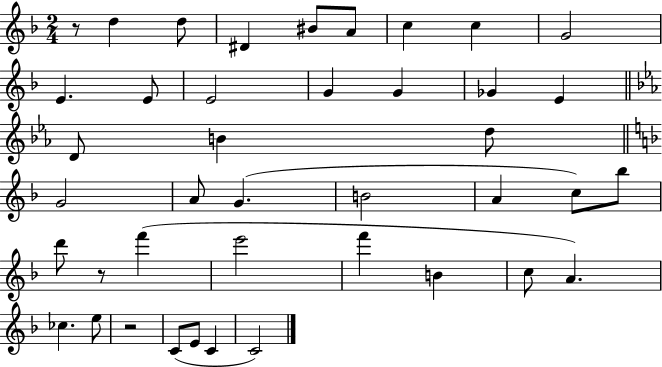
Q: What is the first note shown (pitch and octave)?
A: D5